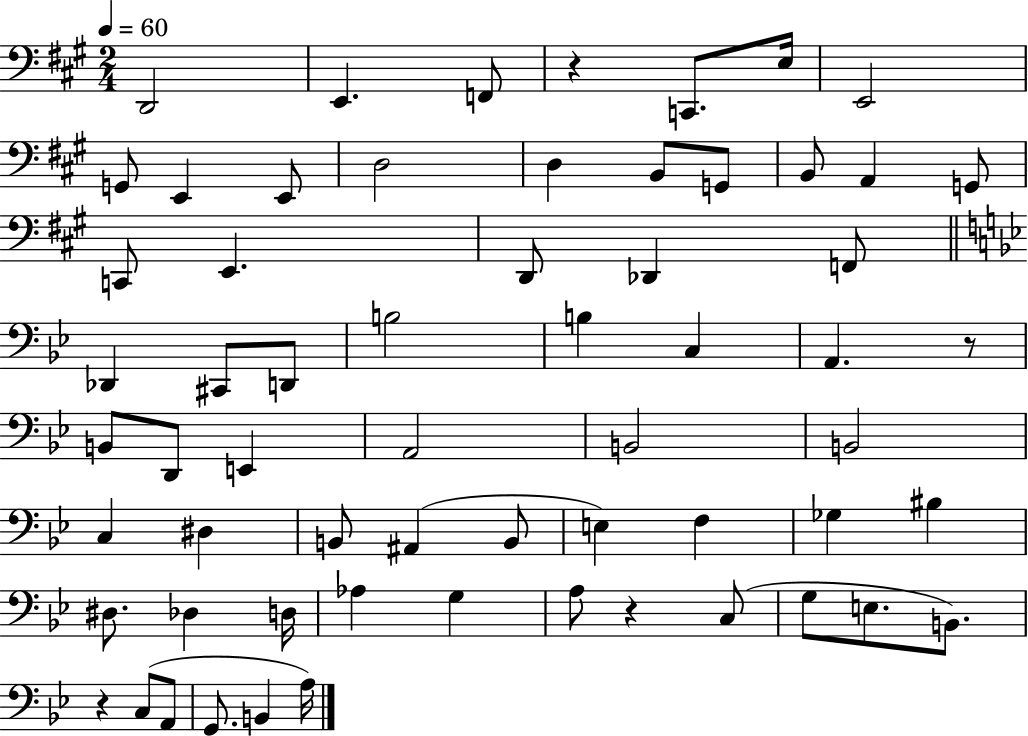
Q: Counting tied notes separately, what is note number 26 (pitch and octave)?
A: B3